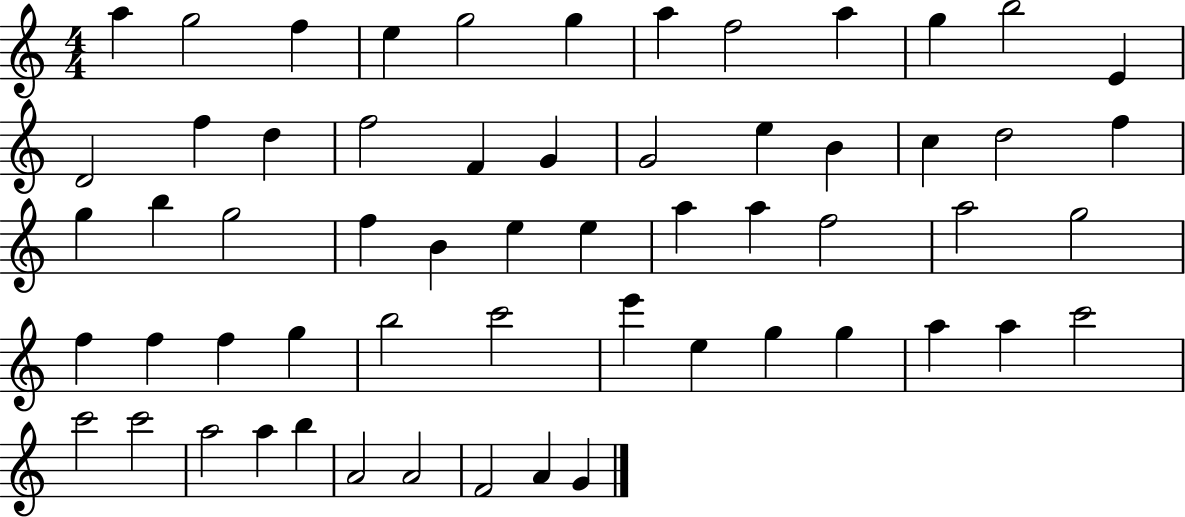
X:1
T:
M:4/4
L:1/8
K:C
a2 g4 f2 | e2 g4 g2 | a2 f4 a2 | g2 b4 E2 |
D4 f2 d2 | f4 F2 G2 | G4 e2 B2 | c2 d4 f2 |
g2 b2 g4 | f2 B2 e2 e2 | a2 a2 f4 | a4 g4 |
f2 f2 f2 g2 | b4 c'4 | e'2 e2 g2 g2 | a2 a2 c'4 |
c'4 c'4 | a4 a2 b2 | A4 A4 | F4 A2 G2 |]